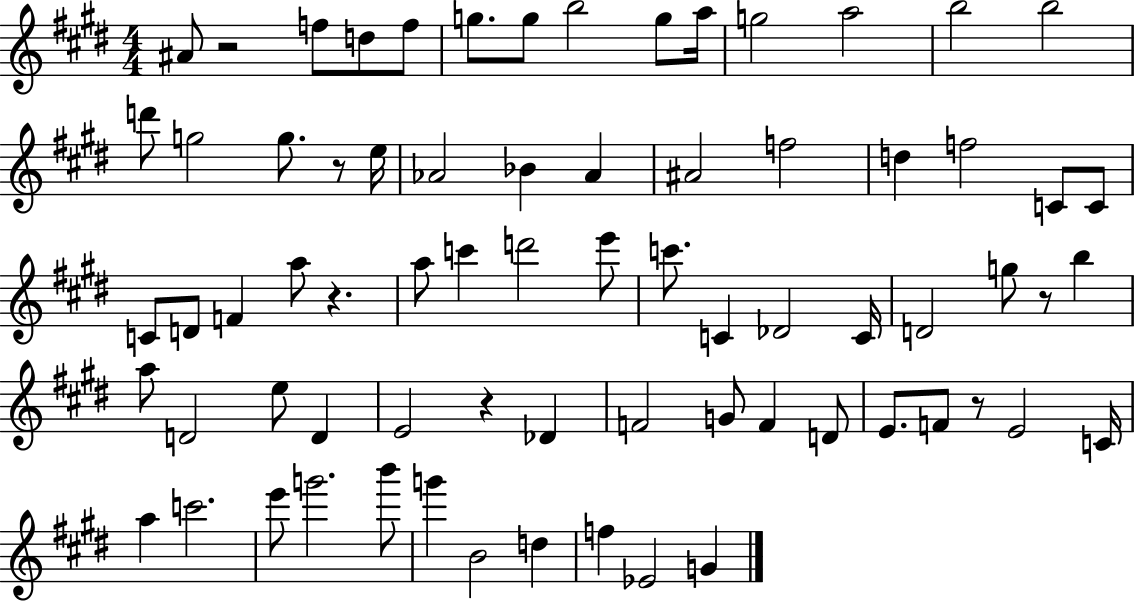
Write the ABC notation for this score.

X:1
T:
M:4/4
L:1/8
K:E
^A z4 =f =d =f | =g3/2 =g b4 =g a/2 | =g4 a4 | b4 b4 |
=d' =g4 =g3/2 z e/2 | _A4 _B2 _A2 | ^A4 =f4 | =d2 =f4 =C =C |
=C =D =F2 a z3 | a =c'2 =d'4 e' | =c'3/2 =C2 _D4 =C/2 | =D4 =g z b2 |
a =D4 e =D2 | E4 z2 _D2 | =F4 =G =F2 =D | E3/2 =F z E4 =C/2 |
a2 =c'6 | e' =g'6 b' | =g'2 B4 =d2 | =f2 _E4 =G2 |]